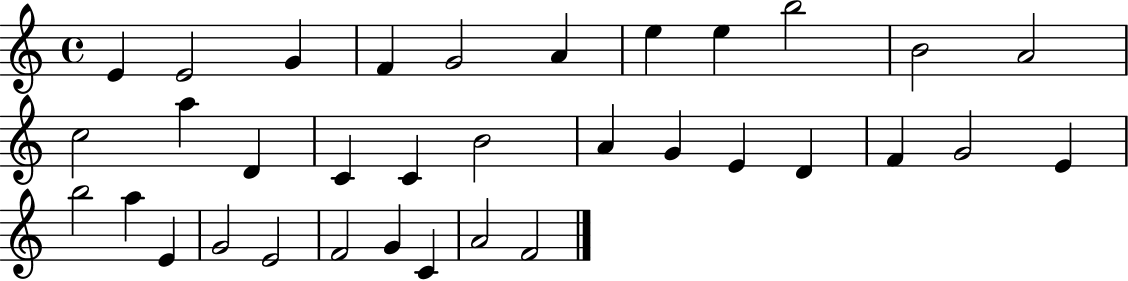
E4/q E4/h G4/q F4/q G4/h A4/q E5/q E5/q B5/h B4/h A4/h C5/h A5/q D4/q C4/q C4/q B4/h A4/q G4/q E4/q D4/q F4/q G4/h E4/q B5/h A5/q E4/q G4/h E4/h F4/h G4/q C4/q A4/h F4/h